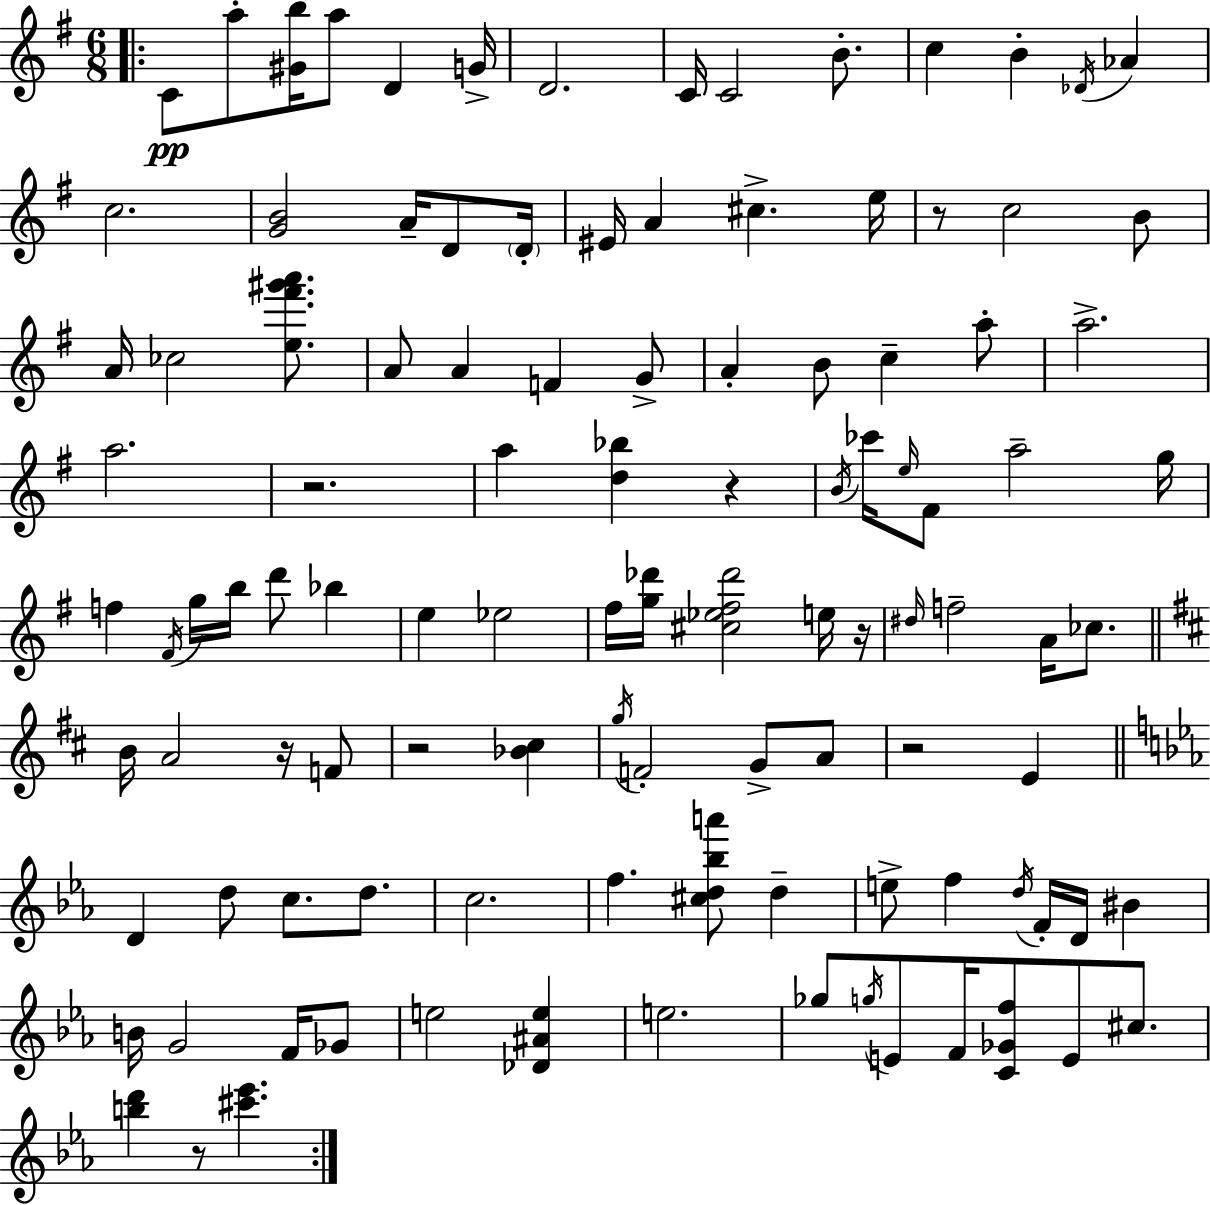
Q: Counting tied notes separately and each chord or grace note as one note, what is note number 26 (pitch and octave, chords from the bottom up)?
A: A4